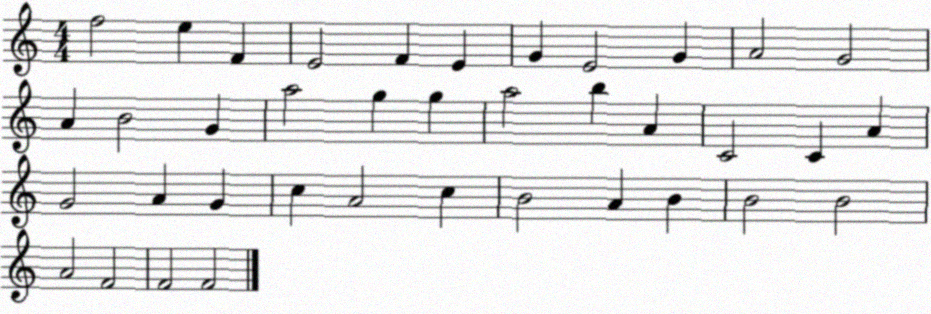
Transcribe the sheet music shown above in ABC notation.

X:1
T:
M:4/4
L:1/8
K:C
f4 e2 F2 | E4 F2 E2 | G2 E4 G2 | A4 G4 |
A2 B4 G2 | a4 g2 g2 | a4 b2 A2 | C4 C2 A2 |
G4 A2 G2 | c2 A4 c2 | B4 A2 B2 | B4 B4 |
A4 F4 | F4 F4 |]